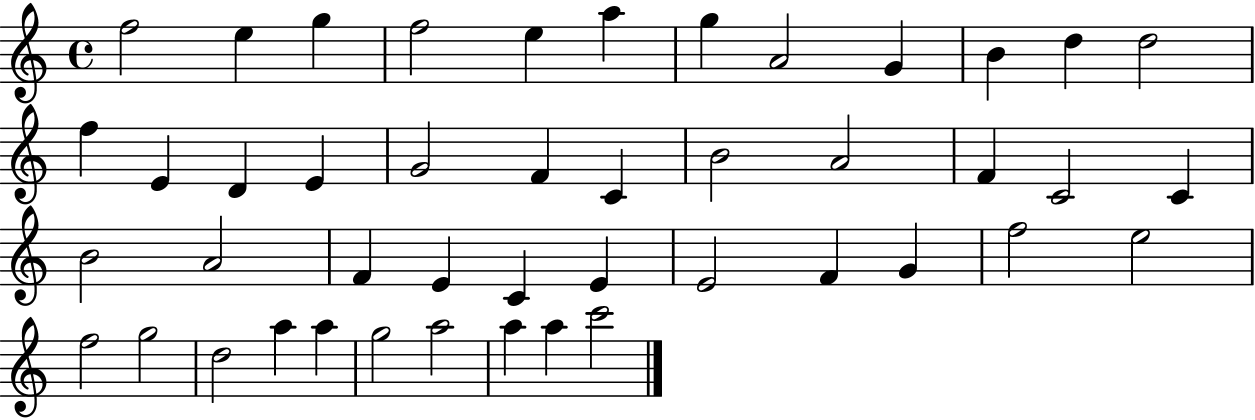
{
  \clef treble
  \time 4/4
  \defaultTimeSignature
  \key c \major
  f''2 e''4 g''4 | f''2 e''4 a''4 | g''4 a'2 g'4 | b'4 d''4 d''2 | \break f''4 e'4 d'4 e'4 | g'2 f'4 c'4 | b'2 a'2 | f'4 c'2 c'4 | \break b'2 a'2 | f'4 e'4 c'4 e'4 | e'2 f'4 g'4 | f''2 e''2 | \break f''2 g''2 | d''2 a''4 a''4 | g''2 a''2 | a''4 a''4 c'''2 | \break \bar "|."
}